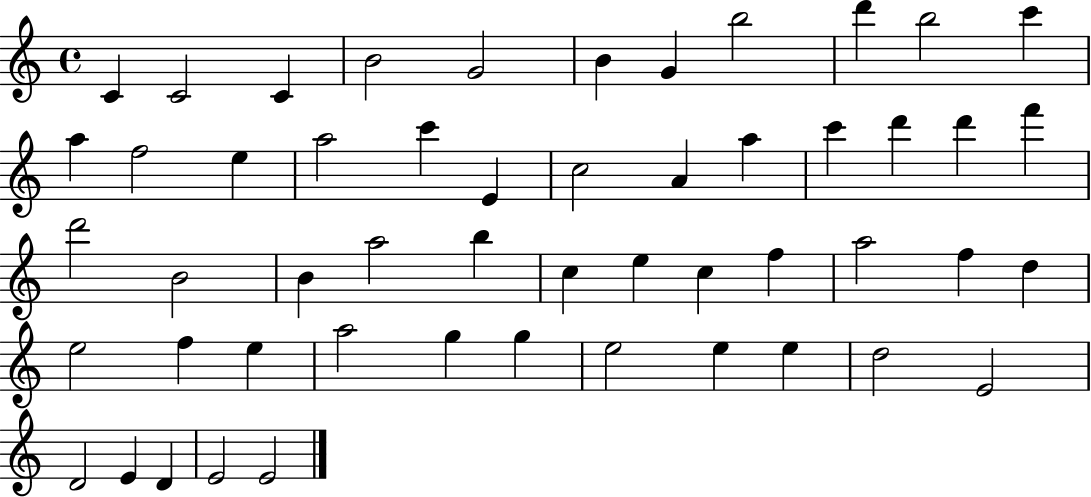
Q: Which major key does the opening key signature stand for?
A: C major